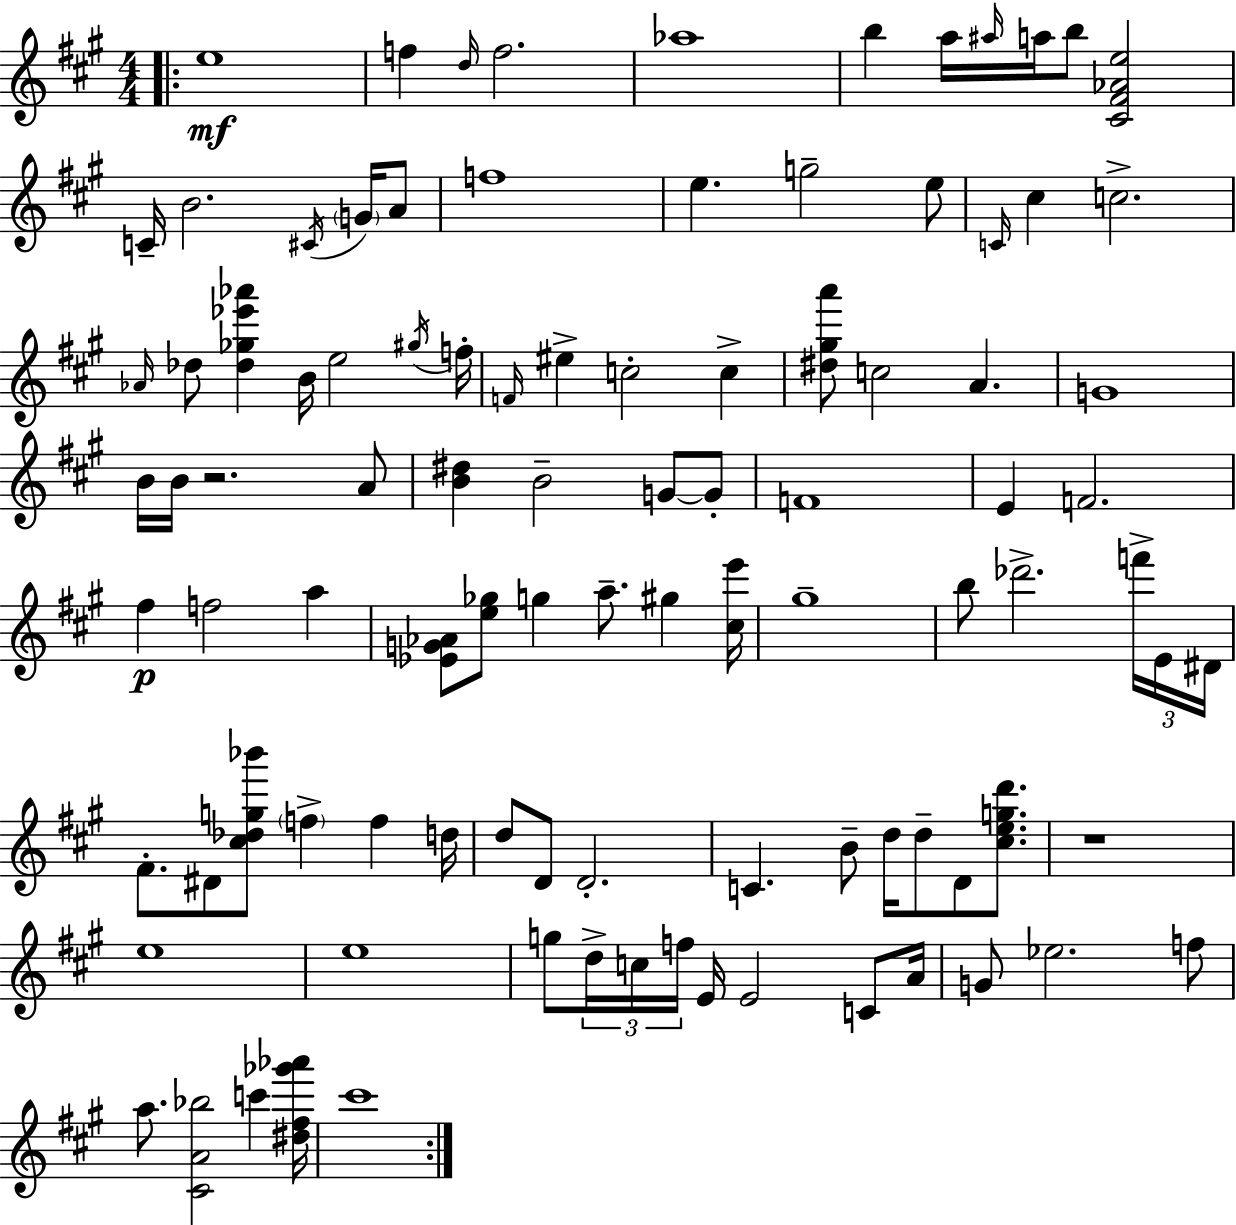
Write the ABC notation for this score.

X:1
T:
M:4/4
L:1/8
K:A
|: !mf!e8 | =f2 {d/2} =f6 | _a8 | b2 a/2 {^a/2} =a/2 b [CF_Ae]4 |
!tenuto!=C/2 B6 {/^C/2} =G/2 A | =f8 | e3 !tenuto!=g4 e | {=C/2} ^c2 !accent!=c6 |
{_A/2} _d [_d_g_e'_a']2 B/2 =e4 {/^g/2} .=f/2 | {=F/2} !accent!^e2 .=c4 !accent!=c2 | [^dga'] =c4 A3 | =G8 |
B/2 B/2 z6 A | [B^d]2 !tenuto!B4 =G- .=G | =F8 | E2 =F6 |
!p!f2 =f4 a2 | [_E=G_A] [=e_g] =g2 !tenuto!=a3/2 ^g2 [c=e']/2 | !tenuto!g8 | b !accent!_d'6 (3!accent!=f'/2 E/2 ^D/2 |
.F3/2 ^D [c_d=g_b'] !accent!=f2 =f2 =d/2 | d D .D6 | =C3 !tenuto!B d/2 !tenuto!d D [^ce=gd']3/2 | z8 |
e8 | e8 | =g (3!accent!d/2 =c/2 =f/2 E/2 E4 =C A/2 | =G _e6 =f |
a3/2 [CA_b]4 =c'2 [^df_g'_a']/2 | c'8 :|